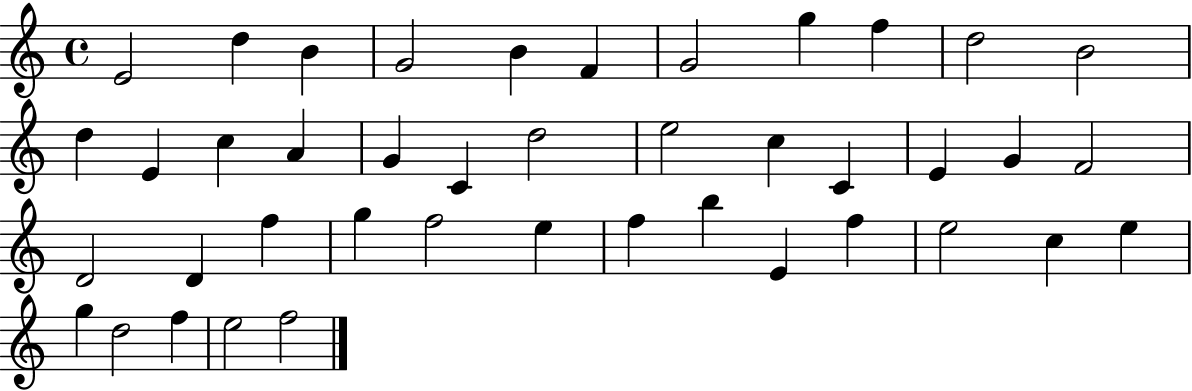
{
  \clef treble
  \time 4/4
  \defaultTimeSignature
  \key c \major
  e'2 d''4 b'4 | g'2 b'4 f'4 | g'2 g''4 f''4 | d''2 b'2 | \break d''4 e'4 c''4 a'4 | g'4 c'4 d''2 | e''2 c''4 c'4 | e'4 g'4 f'2 | \break d'2 d'4 f''4 | g''4 f''2 e''4 | f''4 b''4 e'4 f''4 | e''2 c''4 e''4 | \break g''4 d''2 f''4 | e''2 f''2 | \bar "|."
}